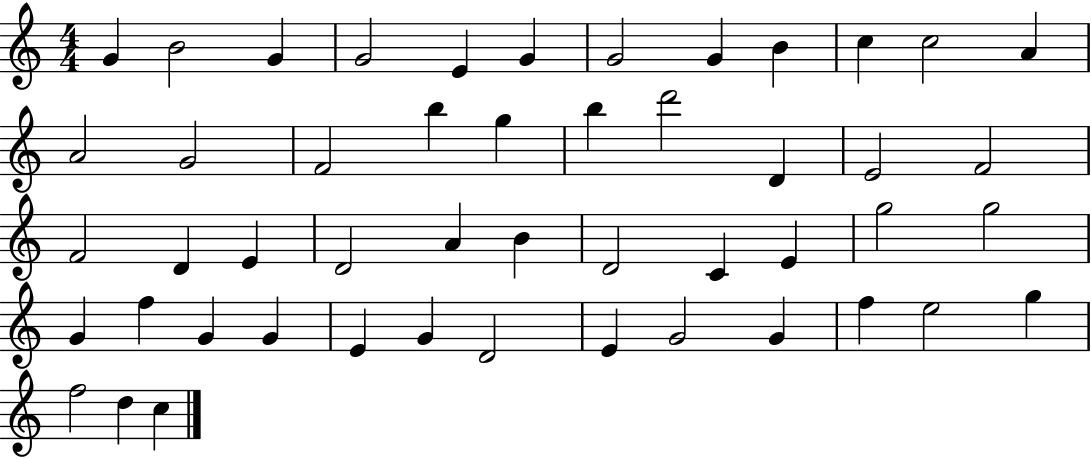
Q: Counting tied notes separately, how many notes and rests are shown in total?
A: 49